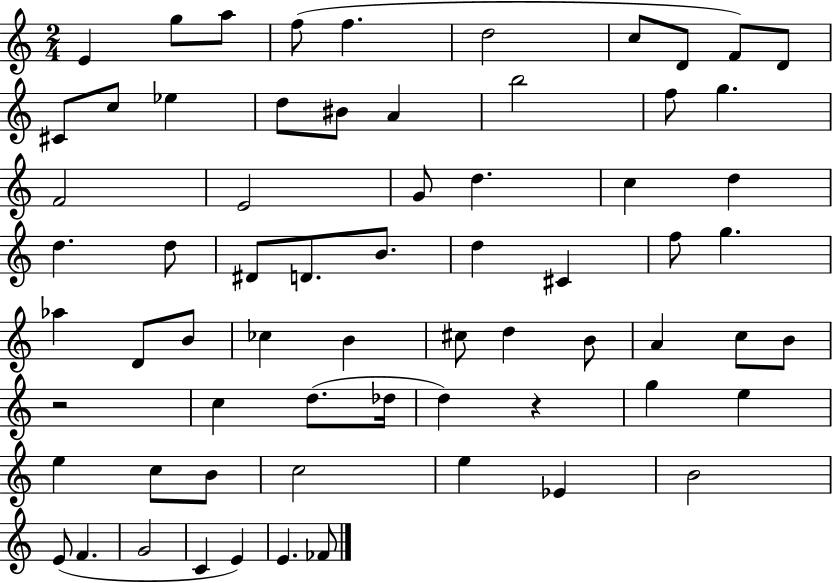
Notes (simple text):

E4/q G5/e A5/e F5/e F5/q. D5/h C5/e D4/e F4/e D4/e C#4/e C5/e Eb5/q D5/e B#4/e A4/q B5/h F5/e G5/q. F4/h E4/h G4/e D5/q. C5/q D5/q D5/q. D5/e D#4/e D4/e. B4/e. D5/q C#4/q F5/e G5/q. Ab5/q D4/e B4/e Cb5/q B4/q C#5/e D5/q B4/e A4/q C5/e B4/e R/h C5/q D5/e. Db5/s D5/q R/q G5/q E5/q E5/q C5/e B4/e C5/h E5/q Eb4/q B4/h E4/e F4/q. G4/h C4/q E4/q E4/q. Fb4/e